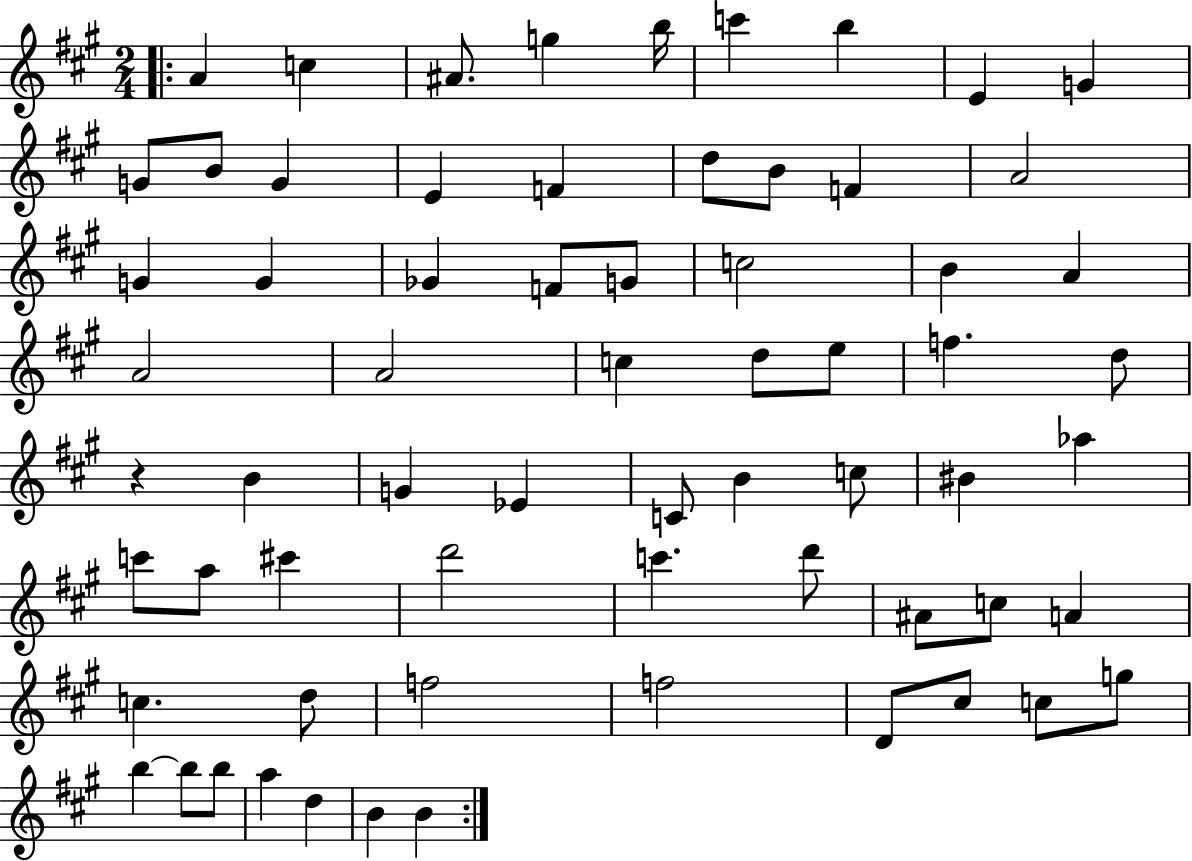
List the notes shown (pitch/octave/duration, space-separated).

A4/q C5/q A#4/e. G5/q B5/s C6/q B5/q E4/q G4/q G4/e B4/e G4/q E4/q F4/q D5/e B4/e F4/q A4/h G4/q G4/q Gb4/q F4/e G4/e C5/h B4/q A4/q A4/h A4/h C5/q D5/e E5/e F5/q. D5/e R/q B4/q G4/q Eb4/q C4/e B4/q C5/e B#4/q Ab5/q C6/e A5/e C#6/q D6/h C6/q. D6/e A#4/e C5/e A4/q C5/q. D5/e F5/h F5/h D4/e C#5/e C5/e G5/e B5/q B5/e B5/e A5/q D5/q B4/q B4/q